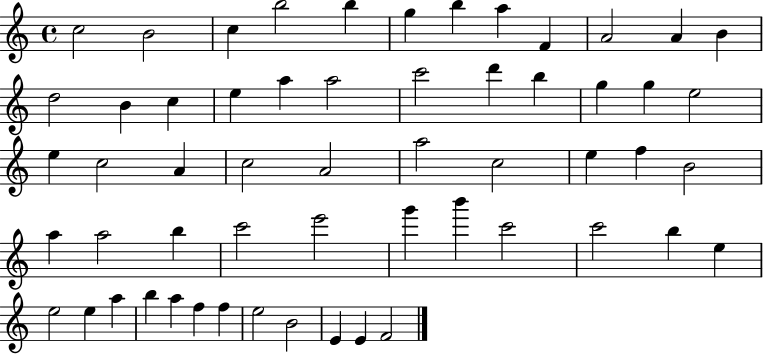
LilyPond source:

{
  \clef treble
  \time 4/4
  \defaultTimeSignature
  \key c \major
  c''2 b'2 | c''4 b''2 b''4 | g''4 b''4 a''4 f'4 | a'2 a'4 b'4 | \break d''2 b'4 c''4 | e''4 a''4 a''2 | c'''2 d'''4 b''4 | g''4 g''4 e''2 | \break e''4 c''2 a'4 | c''2 a'2 | a''2 c''2 | e''4 f''4 b'2 | \break a''4 a''2 b''4 | c'''2 e'''2 | g'''4 b'''4 c'''2 | c'''2 b''4 e''4 | \break e''2 e''4 a''4 | b''4 a''4 f''4 f''4 | e''2 b'2 | e'4 e'4 f'2 | \break \bar "|."
}